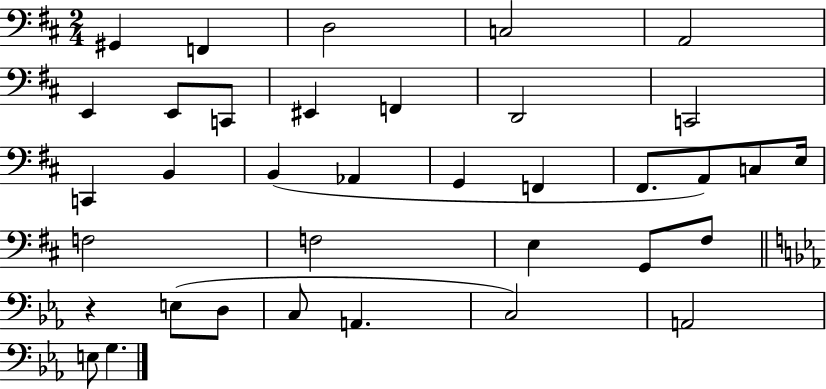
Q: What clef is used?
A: bass